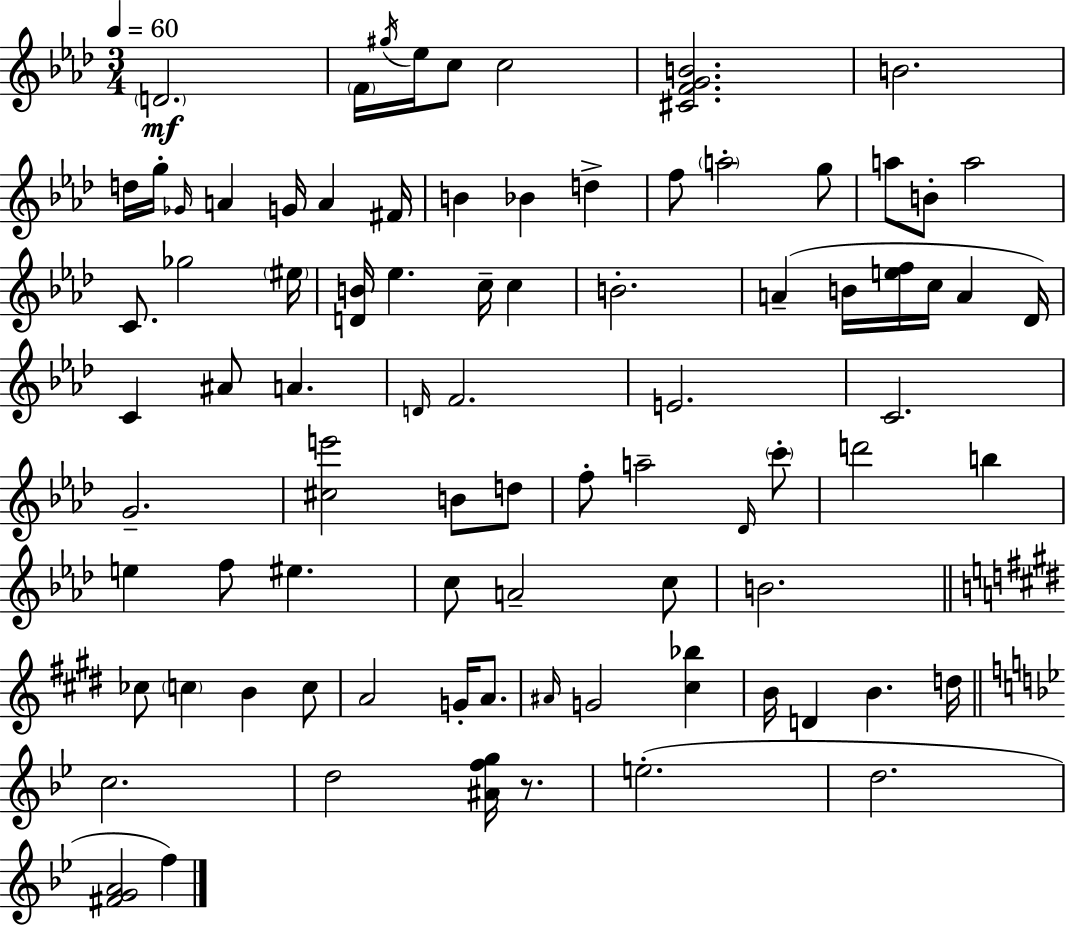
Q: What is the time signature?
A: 3/4